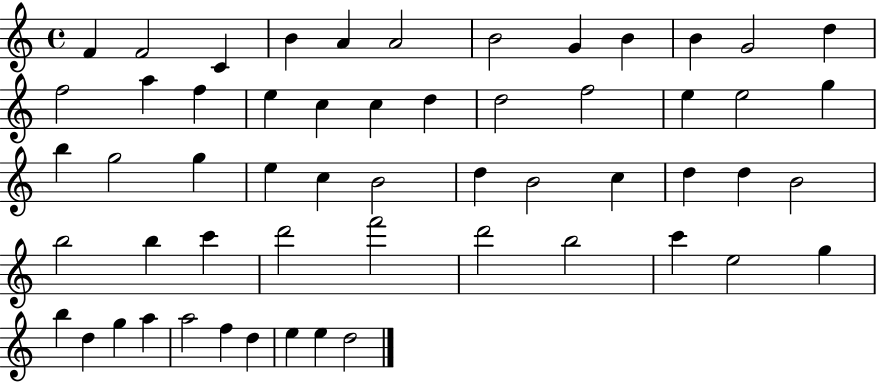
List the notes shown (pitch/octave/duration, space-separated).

F4/q F4/h C4/q B4/q A4/q A4/h B4/h G4/q B4/q B4/q G4/h D5/q F5/h A5/q F5/q E5/q C5/q C5/q D5/q D5/h F5/h E5/q E5/h G5/q B5/q G5/h G5/q E5/q C5/q B4/h D5/q B4/h C5/q D5/q D5/q B4/h B5/h B5/q C6/q D6/h F6/h D6/h B5/h C6/q E5/h G5/q B5/q D5/q G5/q A5/q A5/h F5/q D5/q E5/q E5/q D5/h